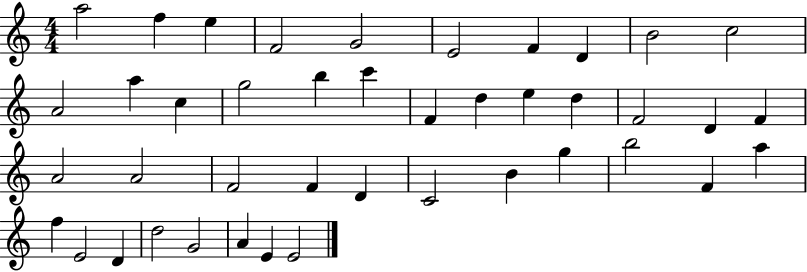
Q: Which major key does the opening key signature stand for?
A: C major